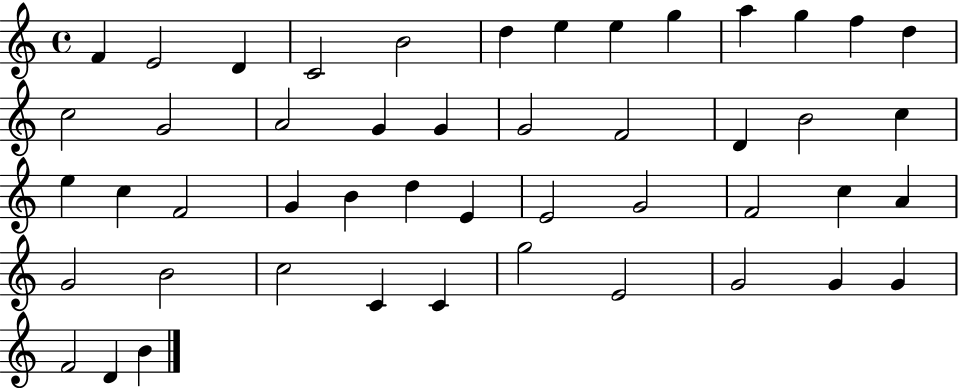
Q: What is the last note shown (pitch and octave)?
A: B4